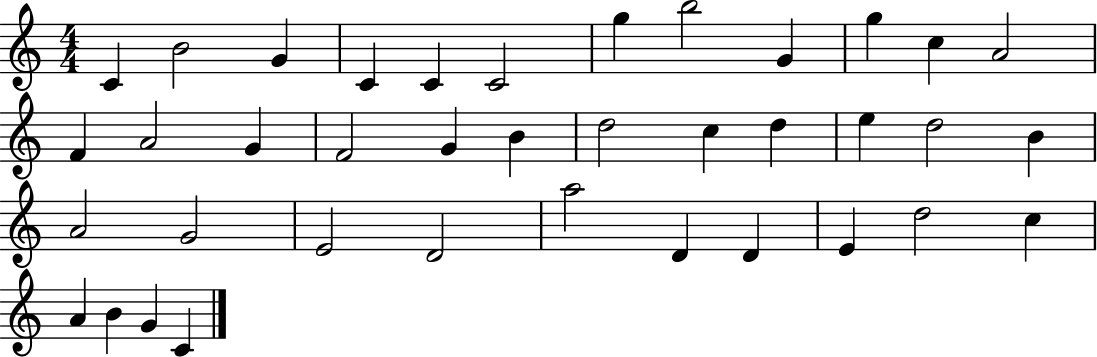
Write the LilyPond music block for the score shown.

{
  \clef treble
  \numericTimeSignature
  \time 4/4
  \key c \major
  c'4 b'2 g'4 | c'4 c'4 c'2 | g''4 b''2 g'4 | g''4 c''4 a'2 | \break f'4 a'2 g'4 | f'2 g'4 b'4 | d''2 c''4 d''4 | e''4 d''2 b'4 | \break a'2 g'2 | e'2 d'2 | a''2 d'4 d'4 | e'4 d''2 c''4 | \break a'4 b'4 g'4 c'4 | \bar "|."
}